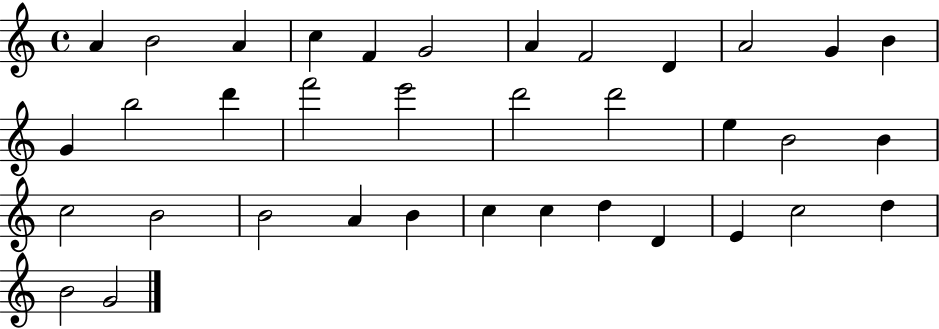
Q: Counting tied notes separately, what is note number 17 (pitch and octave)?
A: E6